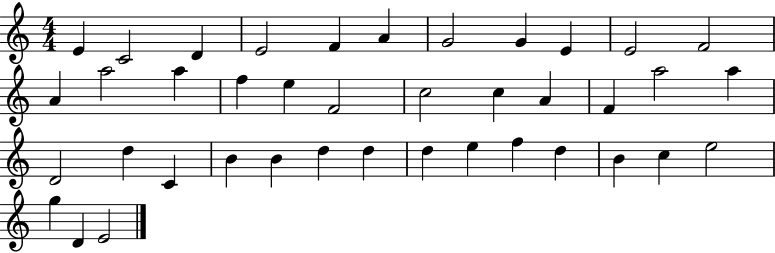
X:1
T:
M:4/4
L:1/8
K:C
E2 C4 D2 | E4 F2 A2 | G4 G2 E2 | E4 F4 |
A2 a4 a2 | f2 e2 F4 | c4 c2 A2 | F2 a4 a2 |
D4 d2 C2 | B2 B2 d2 d2 | d2 e2 f2 d2 | B2 c2 e4 |
g2 D2 E4 |]